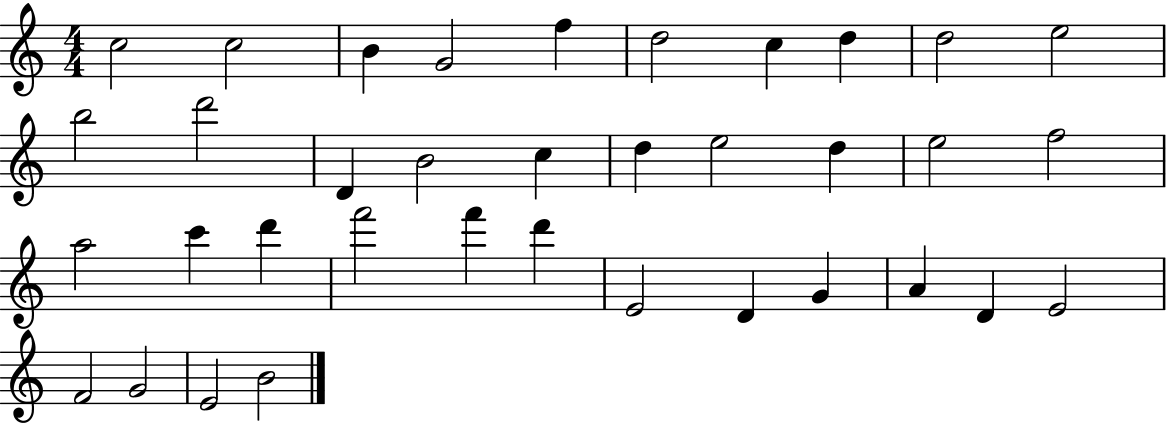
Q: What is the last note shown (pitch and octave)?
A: B4